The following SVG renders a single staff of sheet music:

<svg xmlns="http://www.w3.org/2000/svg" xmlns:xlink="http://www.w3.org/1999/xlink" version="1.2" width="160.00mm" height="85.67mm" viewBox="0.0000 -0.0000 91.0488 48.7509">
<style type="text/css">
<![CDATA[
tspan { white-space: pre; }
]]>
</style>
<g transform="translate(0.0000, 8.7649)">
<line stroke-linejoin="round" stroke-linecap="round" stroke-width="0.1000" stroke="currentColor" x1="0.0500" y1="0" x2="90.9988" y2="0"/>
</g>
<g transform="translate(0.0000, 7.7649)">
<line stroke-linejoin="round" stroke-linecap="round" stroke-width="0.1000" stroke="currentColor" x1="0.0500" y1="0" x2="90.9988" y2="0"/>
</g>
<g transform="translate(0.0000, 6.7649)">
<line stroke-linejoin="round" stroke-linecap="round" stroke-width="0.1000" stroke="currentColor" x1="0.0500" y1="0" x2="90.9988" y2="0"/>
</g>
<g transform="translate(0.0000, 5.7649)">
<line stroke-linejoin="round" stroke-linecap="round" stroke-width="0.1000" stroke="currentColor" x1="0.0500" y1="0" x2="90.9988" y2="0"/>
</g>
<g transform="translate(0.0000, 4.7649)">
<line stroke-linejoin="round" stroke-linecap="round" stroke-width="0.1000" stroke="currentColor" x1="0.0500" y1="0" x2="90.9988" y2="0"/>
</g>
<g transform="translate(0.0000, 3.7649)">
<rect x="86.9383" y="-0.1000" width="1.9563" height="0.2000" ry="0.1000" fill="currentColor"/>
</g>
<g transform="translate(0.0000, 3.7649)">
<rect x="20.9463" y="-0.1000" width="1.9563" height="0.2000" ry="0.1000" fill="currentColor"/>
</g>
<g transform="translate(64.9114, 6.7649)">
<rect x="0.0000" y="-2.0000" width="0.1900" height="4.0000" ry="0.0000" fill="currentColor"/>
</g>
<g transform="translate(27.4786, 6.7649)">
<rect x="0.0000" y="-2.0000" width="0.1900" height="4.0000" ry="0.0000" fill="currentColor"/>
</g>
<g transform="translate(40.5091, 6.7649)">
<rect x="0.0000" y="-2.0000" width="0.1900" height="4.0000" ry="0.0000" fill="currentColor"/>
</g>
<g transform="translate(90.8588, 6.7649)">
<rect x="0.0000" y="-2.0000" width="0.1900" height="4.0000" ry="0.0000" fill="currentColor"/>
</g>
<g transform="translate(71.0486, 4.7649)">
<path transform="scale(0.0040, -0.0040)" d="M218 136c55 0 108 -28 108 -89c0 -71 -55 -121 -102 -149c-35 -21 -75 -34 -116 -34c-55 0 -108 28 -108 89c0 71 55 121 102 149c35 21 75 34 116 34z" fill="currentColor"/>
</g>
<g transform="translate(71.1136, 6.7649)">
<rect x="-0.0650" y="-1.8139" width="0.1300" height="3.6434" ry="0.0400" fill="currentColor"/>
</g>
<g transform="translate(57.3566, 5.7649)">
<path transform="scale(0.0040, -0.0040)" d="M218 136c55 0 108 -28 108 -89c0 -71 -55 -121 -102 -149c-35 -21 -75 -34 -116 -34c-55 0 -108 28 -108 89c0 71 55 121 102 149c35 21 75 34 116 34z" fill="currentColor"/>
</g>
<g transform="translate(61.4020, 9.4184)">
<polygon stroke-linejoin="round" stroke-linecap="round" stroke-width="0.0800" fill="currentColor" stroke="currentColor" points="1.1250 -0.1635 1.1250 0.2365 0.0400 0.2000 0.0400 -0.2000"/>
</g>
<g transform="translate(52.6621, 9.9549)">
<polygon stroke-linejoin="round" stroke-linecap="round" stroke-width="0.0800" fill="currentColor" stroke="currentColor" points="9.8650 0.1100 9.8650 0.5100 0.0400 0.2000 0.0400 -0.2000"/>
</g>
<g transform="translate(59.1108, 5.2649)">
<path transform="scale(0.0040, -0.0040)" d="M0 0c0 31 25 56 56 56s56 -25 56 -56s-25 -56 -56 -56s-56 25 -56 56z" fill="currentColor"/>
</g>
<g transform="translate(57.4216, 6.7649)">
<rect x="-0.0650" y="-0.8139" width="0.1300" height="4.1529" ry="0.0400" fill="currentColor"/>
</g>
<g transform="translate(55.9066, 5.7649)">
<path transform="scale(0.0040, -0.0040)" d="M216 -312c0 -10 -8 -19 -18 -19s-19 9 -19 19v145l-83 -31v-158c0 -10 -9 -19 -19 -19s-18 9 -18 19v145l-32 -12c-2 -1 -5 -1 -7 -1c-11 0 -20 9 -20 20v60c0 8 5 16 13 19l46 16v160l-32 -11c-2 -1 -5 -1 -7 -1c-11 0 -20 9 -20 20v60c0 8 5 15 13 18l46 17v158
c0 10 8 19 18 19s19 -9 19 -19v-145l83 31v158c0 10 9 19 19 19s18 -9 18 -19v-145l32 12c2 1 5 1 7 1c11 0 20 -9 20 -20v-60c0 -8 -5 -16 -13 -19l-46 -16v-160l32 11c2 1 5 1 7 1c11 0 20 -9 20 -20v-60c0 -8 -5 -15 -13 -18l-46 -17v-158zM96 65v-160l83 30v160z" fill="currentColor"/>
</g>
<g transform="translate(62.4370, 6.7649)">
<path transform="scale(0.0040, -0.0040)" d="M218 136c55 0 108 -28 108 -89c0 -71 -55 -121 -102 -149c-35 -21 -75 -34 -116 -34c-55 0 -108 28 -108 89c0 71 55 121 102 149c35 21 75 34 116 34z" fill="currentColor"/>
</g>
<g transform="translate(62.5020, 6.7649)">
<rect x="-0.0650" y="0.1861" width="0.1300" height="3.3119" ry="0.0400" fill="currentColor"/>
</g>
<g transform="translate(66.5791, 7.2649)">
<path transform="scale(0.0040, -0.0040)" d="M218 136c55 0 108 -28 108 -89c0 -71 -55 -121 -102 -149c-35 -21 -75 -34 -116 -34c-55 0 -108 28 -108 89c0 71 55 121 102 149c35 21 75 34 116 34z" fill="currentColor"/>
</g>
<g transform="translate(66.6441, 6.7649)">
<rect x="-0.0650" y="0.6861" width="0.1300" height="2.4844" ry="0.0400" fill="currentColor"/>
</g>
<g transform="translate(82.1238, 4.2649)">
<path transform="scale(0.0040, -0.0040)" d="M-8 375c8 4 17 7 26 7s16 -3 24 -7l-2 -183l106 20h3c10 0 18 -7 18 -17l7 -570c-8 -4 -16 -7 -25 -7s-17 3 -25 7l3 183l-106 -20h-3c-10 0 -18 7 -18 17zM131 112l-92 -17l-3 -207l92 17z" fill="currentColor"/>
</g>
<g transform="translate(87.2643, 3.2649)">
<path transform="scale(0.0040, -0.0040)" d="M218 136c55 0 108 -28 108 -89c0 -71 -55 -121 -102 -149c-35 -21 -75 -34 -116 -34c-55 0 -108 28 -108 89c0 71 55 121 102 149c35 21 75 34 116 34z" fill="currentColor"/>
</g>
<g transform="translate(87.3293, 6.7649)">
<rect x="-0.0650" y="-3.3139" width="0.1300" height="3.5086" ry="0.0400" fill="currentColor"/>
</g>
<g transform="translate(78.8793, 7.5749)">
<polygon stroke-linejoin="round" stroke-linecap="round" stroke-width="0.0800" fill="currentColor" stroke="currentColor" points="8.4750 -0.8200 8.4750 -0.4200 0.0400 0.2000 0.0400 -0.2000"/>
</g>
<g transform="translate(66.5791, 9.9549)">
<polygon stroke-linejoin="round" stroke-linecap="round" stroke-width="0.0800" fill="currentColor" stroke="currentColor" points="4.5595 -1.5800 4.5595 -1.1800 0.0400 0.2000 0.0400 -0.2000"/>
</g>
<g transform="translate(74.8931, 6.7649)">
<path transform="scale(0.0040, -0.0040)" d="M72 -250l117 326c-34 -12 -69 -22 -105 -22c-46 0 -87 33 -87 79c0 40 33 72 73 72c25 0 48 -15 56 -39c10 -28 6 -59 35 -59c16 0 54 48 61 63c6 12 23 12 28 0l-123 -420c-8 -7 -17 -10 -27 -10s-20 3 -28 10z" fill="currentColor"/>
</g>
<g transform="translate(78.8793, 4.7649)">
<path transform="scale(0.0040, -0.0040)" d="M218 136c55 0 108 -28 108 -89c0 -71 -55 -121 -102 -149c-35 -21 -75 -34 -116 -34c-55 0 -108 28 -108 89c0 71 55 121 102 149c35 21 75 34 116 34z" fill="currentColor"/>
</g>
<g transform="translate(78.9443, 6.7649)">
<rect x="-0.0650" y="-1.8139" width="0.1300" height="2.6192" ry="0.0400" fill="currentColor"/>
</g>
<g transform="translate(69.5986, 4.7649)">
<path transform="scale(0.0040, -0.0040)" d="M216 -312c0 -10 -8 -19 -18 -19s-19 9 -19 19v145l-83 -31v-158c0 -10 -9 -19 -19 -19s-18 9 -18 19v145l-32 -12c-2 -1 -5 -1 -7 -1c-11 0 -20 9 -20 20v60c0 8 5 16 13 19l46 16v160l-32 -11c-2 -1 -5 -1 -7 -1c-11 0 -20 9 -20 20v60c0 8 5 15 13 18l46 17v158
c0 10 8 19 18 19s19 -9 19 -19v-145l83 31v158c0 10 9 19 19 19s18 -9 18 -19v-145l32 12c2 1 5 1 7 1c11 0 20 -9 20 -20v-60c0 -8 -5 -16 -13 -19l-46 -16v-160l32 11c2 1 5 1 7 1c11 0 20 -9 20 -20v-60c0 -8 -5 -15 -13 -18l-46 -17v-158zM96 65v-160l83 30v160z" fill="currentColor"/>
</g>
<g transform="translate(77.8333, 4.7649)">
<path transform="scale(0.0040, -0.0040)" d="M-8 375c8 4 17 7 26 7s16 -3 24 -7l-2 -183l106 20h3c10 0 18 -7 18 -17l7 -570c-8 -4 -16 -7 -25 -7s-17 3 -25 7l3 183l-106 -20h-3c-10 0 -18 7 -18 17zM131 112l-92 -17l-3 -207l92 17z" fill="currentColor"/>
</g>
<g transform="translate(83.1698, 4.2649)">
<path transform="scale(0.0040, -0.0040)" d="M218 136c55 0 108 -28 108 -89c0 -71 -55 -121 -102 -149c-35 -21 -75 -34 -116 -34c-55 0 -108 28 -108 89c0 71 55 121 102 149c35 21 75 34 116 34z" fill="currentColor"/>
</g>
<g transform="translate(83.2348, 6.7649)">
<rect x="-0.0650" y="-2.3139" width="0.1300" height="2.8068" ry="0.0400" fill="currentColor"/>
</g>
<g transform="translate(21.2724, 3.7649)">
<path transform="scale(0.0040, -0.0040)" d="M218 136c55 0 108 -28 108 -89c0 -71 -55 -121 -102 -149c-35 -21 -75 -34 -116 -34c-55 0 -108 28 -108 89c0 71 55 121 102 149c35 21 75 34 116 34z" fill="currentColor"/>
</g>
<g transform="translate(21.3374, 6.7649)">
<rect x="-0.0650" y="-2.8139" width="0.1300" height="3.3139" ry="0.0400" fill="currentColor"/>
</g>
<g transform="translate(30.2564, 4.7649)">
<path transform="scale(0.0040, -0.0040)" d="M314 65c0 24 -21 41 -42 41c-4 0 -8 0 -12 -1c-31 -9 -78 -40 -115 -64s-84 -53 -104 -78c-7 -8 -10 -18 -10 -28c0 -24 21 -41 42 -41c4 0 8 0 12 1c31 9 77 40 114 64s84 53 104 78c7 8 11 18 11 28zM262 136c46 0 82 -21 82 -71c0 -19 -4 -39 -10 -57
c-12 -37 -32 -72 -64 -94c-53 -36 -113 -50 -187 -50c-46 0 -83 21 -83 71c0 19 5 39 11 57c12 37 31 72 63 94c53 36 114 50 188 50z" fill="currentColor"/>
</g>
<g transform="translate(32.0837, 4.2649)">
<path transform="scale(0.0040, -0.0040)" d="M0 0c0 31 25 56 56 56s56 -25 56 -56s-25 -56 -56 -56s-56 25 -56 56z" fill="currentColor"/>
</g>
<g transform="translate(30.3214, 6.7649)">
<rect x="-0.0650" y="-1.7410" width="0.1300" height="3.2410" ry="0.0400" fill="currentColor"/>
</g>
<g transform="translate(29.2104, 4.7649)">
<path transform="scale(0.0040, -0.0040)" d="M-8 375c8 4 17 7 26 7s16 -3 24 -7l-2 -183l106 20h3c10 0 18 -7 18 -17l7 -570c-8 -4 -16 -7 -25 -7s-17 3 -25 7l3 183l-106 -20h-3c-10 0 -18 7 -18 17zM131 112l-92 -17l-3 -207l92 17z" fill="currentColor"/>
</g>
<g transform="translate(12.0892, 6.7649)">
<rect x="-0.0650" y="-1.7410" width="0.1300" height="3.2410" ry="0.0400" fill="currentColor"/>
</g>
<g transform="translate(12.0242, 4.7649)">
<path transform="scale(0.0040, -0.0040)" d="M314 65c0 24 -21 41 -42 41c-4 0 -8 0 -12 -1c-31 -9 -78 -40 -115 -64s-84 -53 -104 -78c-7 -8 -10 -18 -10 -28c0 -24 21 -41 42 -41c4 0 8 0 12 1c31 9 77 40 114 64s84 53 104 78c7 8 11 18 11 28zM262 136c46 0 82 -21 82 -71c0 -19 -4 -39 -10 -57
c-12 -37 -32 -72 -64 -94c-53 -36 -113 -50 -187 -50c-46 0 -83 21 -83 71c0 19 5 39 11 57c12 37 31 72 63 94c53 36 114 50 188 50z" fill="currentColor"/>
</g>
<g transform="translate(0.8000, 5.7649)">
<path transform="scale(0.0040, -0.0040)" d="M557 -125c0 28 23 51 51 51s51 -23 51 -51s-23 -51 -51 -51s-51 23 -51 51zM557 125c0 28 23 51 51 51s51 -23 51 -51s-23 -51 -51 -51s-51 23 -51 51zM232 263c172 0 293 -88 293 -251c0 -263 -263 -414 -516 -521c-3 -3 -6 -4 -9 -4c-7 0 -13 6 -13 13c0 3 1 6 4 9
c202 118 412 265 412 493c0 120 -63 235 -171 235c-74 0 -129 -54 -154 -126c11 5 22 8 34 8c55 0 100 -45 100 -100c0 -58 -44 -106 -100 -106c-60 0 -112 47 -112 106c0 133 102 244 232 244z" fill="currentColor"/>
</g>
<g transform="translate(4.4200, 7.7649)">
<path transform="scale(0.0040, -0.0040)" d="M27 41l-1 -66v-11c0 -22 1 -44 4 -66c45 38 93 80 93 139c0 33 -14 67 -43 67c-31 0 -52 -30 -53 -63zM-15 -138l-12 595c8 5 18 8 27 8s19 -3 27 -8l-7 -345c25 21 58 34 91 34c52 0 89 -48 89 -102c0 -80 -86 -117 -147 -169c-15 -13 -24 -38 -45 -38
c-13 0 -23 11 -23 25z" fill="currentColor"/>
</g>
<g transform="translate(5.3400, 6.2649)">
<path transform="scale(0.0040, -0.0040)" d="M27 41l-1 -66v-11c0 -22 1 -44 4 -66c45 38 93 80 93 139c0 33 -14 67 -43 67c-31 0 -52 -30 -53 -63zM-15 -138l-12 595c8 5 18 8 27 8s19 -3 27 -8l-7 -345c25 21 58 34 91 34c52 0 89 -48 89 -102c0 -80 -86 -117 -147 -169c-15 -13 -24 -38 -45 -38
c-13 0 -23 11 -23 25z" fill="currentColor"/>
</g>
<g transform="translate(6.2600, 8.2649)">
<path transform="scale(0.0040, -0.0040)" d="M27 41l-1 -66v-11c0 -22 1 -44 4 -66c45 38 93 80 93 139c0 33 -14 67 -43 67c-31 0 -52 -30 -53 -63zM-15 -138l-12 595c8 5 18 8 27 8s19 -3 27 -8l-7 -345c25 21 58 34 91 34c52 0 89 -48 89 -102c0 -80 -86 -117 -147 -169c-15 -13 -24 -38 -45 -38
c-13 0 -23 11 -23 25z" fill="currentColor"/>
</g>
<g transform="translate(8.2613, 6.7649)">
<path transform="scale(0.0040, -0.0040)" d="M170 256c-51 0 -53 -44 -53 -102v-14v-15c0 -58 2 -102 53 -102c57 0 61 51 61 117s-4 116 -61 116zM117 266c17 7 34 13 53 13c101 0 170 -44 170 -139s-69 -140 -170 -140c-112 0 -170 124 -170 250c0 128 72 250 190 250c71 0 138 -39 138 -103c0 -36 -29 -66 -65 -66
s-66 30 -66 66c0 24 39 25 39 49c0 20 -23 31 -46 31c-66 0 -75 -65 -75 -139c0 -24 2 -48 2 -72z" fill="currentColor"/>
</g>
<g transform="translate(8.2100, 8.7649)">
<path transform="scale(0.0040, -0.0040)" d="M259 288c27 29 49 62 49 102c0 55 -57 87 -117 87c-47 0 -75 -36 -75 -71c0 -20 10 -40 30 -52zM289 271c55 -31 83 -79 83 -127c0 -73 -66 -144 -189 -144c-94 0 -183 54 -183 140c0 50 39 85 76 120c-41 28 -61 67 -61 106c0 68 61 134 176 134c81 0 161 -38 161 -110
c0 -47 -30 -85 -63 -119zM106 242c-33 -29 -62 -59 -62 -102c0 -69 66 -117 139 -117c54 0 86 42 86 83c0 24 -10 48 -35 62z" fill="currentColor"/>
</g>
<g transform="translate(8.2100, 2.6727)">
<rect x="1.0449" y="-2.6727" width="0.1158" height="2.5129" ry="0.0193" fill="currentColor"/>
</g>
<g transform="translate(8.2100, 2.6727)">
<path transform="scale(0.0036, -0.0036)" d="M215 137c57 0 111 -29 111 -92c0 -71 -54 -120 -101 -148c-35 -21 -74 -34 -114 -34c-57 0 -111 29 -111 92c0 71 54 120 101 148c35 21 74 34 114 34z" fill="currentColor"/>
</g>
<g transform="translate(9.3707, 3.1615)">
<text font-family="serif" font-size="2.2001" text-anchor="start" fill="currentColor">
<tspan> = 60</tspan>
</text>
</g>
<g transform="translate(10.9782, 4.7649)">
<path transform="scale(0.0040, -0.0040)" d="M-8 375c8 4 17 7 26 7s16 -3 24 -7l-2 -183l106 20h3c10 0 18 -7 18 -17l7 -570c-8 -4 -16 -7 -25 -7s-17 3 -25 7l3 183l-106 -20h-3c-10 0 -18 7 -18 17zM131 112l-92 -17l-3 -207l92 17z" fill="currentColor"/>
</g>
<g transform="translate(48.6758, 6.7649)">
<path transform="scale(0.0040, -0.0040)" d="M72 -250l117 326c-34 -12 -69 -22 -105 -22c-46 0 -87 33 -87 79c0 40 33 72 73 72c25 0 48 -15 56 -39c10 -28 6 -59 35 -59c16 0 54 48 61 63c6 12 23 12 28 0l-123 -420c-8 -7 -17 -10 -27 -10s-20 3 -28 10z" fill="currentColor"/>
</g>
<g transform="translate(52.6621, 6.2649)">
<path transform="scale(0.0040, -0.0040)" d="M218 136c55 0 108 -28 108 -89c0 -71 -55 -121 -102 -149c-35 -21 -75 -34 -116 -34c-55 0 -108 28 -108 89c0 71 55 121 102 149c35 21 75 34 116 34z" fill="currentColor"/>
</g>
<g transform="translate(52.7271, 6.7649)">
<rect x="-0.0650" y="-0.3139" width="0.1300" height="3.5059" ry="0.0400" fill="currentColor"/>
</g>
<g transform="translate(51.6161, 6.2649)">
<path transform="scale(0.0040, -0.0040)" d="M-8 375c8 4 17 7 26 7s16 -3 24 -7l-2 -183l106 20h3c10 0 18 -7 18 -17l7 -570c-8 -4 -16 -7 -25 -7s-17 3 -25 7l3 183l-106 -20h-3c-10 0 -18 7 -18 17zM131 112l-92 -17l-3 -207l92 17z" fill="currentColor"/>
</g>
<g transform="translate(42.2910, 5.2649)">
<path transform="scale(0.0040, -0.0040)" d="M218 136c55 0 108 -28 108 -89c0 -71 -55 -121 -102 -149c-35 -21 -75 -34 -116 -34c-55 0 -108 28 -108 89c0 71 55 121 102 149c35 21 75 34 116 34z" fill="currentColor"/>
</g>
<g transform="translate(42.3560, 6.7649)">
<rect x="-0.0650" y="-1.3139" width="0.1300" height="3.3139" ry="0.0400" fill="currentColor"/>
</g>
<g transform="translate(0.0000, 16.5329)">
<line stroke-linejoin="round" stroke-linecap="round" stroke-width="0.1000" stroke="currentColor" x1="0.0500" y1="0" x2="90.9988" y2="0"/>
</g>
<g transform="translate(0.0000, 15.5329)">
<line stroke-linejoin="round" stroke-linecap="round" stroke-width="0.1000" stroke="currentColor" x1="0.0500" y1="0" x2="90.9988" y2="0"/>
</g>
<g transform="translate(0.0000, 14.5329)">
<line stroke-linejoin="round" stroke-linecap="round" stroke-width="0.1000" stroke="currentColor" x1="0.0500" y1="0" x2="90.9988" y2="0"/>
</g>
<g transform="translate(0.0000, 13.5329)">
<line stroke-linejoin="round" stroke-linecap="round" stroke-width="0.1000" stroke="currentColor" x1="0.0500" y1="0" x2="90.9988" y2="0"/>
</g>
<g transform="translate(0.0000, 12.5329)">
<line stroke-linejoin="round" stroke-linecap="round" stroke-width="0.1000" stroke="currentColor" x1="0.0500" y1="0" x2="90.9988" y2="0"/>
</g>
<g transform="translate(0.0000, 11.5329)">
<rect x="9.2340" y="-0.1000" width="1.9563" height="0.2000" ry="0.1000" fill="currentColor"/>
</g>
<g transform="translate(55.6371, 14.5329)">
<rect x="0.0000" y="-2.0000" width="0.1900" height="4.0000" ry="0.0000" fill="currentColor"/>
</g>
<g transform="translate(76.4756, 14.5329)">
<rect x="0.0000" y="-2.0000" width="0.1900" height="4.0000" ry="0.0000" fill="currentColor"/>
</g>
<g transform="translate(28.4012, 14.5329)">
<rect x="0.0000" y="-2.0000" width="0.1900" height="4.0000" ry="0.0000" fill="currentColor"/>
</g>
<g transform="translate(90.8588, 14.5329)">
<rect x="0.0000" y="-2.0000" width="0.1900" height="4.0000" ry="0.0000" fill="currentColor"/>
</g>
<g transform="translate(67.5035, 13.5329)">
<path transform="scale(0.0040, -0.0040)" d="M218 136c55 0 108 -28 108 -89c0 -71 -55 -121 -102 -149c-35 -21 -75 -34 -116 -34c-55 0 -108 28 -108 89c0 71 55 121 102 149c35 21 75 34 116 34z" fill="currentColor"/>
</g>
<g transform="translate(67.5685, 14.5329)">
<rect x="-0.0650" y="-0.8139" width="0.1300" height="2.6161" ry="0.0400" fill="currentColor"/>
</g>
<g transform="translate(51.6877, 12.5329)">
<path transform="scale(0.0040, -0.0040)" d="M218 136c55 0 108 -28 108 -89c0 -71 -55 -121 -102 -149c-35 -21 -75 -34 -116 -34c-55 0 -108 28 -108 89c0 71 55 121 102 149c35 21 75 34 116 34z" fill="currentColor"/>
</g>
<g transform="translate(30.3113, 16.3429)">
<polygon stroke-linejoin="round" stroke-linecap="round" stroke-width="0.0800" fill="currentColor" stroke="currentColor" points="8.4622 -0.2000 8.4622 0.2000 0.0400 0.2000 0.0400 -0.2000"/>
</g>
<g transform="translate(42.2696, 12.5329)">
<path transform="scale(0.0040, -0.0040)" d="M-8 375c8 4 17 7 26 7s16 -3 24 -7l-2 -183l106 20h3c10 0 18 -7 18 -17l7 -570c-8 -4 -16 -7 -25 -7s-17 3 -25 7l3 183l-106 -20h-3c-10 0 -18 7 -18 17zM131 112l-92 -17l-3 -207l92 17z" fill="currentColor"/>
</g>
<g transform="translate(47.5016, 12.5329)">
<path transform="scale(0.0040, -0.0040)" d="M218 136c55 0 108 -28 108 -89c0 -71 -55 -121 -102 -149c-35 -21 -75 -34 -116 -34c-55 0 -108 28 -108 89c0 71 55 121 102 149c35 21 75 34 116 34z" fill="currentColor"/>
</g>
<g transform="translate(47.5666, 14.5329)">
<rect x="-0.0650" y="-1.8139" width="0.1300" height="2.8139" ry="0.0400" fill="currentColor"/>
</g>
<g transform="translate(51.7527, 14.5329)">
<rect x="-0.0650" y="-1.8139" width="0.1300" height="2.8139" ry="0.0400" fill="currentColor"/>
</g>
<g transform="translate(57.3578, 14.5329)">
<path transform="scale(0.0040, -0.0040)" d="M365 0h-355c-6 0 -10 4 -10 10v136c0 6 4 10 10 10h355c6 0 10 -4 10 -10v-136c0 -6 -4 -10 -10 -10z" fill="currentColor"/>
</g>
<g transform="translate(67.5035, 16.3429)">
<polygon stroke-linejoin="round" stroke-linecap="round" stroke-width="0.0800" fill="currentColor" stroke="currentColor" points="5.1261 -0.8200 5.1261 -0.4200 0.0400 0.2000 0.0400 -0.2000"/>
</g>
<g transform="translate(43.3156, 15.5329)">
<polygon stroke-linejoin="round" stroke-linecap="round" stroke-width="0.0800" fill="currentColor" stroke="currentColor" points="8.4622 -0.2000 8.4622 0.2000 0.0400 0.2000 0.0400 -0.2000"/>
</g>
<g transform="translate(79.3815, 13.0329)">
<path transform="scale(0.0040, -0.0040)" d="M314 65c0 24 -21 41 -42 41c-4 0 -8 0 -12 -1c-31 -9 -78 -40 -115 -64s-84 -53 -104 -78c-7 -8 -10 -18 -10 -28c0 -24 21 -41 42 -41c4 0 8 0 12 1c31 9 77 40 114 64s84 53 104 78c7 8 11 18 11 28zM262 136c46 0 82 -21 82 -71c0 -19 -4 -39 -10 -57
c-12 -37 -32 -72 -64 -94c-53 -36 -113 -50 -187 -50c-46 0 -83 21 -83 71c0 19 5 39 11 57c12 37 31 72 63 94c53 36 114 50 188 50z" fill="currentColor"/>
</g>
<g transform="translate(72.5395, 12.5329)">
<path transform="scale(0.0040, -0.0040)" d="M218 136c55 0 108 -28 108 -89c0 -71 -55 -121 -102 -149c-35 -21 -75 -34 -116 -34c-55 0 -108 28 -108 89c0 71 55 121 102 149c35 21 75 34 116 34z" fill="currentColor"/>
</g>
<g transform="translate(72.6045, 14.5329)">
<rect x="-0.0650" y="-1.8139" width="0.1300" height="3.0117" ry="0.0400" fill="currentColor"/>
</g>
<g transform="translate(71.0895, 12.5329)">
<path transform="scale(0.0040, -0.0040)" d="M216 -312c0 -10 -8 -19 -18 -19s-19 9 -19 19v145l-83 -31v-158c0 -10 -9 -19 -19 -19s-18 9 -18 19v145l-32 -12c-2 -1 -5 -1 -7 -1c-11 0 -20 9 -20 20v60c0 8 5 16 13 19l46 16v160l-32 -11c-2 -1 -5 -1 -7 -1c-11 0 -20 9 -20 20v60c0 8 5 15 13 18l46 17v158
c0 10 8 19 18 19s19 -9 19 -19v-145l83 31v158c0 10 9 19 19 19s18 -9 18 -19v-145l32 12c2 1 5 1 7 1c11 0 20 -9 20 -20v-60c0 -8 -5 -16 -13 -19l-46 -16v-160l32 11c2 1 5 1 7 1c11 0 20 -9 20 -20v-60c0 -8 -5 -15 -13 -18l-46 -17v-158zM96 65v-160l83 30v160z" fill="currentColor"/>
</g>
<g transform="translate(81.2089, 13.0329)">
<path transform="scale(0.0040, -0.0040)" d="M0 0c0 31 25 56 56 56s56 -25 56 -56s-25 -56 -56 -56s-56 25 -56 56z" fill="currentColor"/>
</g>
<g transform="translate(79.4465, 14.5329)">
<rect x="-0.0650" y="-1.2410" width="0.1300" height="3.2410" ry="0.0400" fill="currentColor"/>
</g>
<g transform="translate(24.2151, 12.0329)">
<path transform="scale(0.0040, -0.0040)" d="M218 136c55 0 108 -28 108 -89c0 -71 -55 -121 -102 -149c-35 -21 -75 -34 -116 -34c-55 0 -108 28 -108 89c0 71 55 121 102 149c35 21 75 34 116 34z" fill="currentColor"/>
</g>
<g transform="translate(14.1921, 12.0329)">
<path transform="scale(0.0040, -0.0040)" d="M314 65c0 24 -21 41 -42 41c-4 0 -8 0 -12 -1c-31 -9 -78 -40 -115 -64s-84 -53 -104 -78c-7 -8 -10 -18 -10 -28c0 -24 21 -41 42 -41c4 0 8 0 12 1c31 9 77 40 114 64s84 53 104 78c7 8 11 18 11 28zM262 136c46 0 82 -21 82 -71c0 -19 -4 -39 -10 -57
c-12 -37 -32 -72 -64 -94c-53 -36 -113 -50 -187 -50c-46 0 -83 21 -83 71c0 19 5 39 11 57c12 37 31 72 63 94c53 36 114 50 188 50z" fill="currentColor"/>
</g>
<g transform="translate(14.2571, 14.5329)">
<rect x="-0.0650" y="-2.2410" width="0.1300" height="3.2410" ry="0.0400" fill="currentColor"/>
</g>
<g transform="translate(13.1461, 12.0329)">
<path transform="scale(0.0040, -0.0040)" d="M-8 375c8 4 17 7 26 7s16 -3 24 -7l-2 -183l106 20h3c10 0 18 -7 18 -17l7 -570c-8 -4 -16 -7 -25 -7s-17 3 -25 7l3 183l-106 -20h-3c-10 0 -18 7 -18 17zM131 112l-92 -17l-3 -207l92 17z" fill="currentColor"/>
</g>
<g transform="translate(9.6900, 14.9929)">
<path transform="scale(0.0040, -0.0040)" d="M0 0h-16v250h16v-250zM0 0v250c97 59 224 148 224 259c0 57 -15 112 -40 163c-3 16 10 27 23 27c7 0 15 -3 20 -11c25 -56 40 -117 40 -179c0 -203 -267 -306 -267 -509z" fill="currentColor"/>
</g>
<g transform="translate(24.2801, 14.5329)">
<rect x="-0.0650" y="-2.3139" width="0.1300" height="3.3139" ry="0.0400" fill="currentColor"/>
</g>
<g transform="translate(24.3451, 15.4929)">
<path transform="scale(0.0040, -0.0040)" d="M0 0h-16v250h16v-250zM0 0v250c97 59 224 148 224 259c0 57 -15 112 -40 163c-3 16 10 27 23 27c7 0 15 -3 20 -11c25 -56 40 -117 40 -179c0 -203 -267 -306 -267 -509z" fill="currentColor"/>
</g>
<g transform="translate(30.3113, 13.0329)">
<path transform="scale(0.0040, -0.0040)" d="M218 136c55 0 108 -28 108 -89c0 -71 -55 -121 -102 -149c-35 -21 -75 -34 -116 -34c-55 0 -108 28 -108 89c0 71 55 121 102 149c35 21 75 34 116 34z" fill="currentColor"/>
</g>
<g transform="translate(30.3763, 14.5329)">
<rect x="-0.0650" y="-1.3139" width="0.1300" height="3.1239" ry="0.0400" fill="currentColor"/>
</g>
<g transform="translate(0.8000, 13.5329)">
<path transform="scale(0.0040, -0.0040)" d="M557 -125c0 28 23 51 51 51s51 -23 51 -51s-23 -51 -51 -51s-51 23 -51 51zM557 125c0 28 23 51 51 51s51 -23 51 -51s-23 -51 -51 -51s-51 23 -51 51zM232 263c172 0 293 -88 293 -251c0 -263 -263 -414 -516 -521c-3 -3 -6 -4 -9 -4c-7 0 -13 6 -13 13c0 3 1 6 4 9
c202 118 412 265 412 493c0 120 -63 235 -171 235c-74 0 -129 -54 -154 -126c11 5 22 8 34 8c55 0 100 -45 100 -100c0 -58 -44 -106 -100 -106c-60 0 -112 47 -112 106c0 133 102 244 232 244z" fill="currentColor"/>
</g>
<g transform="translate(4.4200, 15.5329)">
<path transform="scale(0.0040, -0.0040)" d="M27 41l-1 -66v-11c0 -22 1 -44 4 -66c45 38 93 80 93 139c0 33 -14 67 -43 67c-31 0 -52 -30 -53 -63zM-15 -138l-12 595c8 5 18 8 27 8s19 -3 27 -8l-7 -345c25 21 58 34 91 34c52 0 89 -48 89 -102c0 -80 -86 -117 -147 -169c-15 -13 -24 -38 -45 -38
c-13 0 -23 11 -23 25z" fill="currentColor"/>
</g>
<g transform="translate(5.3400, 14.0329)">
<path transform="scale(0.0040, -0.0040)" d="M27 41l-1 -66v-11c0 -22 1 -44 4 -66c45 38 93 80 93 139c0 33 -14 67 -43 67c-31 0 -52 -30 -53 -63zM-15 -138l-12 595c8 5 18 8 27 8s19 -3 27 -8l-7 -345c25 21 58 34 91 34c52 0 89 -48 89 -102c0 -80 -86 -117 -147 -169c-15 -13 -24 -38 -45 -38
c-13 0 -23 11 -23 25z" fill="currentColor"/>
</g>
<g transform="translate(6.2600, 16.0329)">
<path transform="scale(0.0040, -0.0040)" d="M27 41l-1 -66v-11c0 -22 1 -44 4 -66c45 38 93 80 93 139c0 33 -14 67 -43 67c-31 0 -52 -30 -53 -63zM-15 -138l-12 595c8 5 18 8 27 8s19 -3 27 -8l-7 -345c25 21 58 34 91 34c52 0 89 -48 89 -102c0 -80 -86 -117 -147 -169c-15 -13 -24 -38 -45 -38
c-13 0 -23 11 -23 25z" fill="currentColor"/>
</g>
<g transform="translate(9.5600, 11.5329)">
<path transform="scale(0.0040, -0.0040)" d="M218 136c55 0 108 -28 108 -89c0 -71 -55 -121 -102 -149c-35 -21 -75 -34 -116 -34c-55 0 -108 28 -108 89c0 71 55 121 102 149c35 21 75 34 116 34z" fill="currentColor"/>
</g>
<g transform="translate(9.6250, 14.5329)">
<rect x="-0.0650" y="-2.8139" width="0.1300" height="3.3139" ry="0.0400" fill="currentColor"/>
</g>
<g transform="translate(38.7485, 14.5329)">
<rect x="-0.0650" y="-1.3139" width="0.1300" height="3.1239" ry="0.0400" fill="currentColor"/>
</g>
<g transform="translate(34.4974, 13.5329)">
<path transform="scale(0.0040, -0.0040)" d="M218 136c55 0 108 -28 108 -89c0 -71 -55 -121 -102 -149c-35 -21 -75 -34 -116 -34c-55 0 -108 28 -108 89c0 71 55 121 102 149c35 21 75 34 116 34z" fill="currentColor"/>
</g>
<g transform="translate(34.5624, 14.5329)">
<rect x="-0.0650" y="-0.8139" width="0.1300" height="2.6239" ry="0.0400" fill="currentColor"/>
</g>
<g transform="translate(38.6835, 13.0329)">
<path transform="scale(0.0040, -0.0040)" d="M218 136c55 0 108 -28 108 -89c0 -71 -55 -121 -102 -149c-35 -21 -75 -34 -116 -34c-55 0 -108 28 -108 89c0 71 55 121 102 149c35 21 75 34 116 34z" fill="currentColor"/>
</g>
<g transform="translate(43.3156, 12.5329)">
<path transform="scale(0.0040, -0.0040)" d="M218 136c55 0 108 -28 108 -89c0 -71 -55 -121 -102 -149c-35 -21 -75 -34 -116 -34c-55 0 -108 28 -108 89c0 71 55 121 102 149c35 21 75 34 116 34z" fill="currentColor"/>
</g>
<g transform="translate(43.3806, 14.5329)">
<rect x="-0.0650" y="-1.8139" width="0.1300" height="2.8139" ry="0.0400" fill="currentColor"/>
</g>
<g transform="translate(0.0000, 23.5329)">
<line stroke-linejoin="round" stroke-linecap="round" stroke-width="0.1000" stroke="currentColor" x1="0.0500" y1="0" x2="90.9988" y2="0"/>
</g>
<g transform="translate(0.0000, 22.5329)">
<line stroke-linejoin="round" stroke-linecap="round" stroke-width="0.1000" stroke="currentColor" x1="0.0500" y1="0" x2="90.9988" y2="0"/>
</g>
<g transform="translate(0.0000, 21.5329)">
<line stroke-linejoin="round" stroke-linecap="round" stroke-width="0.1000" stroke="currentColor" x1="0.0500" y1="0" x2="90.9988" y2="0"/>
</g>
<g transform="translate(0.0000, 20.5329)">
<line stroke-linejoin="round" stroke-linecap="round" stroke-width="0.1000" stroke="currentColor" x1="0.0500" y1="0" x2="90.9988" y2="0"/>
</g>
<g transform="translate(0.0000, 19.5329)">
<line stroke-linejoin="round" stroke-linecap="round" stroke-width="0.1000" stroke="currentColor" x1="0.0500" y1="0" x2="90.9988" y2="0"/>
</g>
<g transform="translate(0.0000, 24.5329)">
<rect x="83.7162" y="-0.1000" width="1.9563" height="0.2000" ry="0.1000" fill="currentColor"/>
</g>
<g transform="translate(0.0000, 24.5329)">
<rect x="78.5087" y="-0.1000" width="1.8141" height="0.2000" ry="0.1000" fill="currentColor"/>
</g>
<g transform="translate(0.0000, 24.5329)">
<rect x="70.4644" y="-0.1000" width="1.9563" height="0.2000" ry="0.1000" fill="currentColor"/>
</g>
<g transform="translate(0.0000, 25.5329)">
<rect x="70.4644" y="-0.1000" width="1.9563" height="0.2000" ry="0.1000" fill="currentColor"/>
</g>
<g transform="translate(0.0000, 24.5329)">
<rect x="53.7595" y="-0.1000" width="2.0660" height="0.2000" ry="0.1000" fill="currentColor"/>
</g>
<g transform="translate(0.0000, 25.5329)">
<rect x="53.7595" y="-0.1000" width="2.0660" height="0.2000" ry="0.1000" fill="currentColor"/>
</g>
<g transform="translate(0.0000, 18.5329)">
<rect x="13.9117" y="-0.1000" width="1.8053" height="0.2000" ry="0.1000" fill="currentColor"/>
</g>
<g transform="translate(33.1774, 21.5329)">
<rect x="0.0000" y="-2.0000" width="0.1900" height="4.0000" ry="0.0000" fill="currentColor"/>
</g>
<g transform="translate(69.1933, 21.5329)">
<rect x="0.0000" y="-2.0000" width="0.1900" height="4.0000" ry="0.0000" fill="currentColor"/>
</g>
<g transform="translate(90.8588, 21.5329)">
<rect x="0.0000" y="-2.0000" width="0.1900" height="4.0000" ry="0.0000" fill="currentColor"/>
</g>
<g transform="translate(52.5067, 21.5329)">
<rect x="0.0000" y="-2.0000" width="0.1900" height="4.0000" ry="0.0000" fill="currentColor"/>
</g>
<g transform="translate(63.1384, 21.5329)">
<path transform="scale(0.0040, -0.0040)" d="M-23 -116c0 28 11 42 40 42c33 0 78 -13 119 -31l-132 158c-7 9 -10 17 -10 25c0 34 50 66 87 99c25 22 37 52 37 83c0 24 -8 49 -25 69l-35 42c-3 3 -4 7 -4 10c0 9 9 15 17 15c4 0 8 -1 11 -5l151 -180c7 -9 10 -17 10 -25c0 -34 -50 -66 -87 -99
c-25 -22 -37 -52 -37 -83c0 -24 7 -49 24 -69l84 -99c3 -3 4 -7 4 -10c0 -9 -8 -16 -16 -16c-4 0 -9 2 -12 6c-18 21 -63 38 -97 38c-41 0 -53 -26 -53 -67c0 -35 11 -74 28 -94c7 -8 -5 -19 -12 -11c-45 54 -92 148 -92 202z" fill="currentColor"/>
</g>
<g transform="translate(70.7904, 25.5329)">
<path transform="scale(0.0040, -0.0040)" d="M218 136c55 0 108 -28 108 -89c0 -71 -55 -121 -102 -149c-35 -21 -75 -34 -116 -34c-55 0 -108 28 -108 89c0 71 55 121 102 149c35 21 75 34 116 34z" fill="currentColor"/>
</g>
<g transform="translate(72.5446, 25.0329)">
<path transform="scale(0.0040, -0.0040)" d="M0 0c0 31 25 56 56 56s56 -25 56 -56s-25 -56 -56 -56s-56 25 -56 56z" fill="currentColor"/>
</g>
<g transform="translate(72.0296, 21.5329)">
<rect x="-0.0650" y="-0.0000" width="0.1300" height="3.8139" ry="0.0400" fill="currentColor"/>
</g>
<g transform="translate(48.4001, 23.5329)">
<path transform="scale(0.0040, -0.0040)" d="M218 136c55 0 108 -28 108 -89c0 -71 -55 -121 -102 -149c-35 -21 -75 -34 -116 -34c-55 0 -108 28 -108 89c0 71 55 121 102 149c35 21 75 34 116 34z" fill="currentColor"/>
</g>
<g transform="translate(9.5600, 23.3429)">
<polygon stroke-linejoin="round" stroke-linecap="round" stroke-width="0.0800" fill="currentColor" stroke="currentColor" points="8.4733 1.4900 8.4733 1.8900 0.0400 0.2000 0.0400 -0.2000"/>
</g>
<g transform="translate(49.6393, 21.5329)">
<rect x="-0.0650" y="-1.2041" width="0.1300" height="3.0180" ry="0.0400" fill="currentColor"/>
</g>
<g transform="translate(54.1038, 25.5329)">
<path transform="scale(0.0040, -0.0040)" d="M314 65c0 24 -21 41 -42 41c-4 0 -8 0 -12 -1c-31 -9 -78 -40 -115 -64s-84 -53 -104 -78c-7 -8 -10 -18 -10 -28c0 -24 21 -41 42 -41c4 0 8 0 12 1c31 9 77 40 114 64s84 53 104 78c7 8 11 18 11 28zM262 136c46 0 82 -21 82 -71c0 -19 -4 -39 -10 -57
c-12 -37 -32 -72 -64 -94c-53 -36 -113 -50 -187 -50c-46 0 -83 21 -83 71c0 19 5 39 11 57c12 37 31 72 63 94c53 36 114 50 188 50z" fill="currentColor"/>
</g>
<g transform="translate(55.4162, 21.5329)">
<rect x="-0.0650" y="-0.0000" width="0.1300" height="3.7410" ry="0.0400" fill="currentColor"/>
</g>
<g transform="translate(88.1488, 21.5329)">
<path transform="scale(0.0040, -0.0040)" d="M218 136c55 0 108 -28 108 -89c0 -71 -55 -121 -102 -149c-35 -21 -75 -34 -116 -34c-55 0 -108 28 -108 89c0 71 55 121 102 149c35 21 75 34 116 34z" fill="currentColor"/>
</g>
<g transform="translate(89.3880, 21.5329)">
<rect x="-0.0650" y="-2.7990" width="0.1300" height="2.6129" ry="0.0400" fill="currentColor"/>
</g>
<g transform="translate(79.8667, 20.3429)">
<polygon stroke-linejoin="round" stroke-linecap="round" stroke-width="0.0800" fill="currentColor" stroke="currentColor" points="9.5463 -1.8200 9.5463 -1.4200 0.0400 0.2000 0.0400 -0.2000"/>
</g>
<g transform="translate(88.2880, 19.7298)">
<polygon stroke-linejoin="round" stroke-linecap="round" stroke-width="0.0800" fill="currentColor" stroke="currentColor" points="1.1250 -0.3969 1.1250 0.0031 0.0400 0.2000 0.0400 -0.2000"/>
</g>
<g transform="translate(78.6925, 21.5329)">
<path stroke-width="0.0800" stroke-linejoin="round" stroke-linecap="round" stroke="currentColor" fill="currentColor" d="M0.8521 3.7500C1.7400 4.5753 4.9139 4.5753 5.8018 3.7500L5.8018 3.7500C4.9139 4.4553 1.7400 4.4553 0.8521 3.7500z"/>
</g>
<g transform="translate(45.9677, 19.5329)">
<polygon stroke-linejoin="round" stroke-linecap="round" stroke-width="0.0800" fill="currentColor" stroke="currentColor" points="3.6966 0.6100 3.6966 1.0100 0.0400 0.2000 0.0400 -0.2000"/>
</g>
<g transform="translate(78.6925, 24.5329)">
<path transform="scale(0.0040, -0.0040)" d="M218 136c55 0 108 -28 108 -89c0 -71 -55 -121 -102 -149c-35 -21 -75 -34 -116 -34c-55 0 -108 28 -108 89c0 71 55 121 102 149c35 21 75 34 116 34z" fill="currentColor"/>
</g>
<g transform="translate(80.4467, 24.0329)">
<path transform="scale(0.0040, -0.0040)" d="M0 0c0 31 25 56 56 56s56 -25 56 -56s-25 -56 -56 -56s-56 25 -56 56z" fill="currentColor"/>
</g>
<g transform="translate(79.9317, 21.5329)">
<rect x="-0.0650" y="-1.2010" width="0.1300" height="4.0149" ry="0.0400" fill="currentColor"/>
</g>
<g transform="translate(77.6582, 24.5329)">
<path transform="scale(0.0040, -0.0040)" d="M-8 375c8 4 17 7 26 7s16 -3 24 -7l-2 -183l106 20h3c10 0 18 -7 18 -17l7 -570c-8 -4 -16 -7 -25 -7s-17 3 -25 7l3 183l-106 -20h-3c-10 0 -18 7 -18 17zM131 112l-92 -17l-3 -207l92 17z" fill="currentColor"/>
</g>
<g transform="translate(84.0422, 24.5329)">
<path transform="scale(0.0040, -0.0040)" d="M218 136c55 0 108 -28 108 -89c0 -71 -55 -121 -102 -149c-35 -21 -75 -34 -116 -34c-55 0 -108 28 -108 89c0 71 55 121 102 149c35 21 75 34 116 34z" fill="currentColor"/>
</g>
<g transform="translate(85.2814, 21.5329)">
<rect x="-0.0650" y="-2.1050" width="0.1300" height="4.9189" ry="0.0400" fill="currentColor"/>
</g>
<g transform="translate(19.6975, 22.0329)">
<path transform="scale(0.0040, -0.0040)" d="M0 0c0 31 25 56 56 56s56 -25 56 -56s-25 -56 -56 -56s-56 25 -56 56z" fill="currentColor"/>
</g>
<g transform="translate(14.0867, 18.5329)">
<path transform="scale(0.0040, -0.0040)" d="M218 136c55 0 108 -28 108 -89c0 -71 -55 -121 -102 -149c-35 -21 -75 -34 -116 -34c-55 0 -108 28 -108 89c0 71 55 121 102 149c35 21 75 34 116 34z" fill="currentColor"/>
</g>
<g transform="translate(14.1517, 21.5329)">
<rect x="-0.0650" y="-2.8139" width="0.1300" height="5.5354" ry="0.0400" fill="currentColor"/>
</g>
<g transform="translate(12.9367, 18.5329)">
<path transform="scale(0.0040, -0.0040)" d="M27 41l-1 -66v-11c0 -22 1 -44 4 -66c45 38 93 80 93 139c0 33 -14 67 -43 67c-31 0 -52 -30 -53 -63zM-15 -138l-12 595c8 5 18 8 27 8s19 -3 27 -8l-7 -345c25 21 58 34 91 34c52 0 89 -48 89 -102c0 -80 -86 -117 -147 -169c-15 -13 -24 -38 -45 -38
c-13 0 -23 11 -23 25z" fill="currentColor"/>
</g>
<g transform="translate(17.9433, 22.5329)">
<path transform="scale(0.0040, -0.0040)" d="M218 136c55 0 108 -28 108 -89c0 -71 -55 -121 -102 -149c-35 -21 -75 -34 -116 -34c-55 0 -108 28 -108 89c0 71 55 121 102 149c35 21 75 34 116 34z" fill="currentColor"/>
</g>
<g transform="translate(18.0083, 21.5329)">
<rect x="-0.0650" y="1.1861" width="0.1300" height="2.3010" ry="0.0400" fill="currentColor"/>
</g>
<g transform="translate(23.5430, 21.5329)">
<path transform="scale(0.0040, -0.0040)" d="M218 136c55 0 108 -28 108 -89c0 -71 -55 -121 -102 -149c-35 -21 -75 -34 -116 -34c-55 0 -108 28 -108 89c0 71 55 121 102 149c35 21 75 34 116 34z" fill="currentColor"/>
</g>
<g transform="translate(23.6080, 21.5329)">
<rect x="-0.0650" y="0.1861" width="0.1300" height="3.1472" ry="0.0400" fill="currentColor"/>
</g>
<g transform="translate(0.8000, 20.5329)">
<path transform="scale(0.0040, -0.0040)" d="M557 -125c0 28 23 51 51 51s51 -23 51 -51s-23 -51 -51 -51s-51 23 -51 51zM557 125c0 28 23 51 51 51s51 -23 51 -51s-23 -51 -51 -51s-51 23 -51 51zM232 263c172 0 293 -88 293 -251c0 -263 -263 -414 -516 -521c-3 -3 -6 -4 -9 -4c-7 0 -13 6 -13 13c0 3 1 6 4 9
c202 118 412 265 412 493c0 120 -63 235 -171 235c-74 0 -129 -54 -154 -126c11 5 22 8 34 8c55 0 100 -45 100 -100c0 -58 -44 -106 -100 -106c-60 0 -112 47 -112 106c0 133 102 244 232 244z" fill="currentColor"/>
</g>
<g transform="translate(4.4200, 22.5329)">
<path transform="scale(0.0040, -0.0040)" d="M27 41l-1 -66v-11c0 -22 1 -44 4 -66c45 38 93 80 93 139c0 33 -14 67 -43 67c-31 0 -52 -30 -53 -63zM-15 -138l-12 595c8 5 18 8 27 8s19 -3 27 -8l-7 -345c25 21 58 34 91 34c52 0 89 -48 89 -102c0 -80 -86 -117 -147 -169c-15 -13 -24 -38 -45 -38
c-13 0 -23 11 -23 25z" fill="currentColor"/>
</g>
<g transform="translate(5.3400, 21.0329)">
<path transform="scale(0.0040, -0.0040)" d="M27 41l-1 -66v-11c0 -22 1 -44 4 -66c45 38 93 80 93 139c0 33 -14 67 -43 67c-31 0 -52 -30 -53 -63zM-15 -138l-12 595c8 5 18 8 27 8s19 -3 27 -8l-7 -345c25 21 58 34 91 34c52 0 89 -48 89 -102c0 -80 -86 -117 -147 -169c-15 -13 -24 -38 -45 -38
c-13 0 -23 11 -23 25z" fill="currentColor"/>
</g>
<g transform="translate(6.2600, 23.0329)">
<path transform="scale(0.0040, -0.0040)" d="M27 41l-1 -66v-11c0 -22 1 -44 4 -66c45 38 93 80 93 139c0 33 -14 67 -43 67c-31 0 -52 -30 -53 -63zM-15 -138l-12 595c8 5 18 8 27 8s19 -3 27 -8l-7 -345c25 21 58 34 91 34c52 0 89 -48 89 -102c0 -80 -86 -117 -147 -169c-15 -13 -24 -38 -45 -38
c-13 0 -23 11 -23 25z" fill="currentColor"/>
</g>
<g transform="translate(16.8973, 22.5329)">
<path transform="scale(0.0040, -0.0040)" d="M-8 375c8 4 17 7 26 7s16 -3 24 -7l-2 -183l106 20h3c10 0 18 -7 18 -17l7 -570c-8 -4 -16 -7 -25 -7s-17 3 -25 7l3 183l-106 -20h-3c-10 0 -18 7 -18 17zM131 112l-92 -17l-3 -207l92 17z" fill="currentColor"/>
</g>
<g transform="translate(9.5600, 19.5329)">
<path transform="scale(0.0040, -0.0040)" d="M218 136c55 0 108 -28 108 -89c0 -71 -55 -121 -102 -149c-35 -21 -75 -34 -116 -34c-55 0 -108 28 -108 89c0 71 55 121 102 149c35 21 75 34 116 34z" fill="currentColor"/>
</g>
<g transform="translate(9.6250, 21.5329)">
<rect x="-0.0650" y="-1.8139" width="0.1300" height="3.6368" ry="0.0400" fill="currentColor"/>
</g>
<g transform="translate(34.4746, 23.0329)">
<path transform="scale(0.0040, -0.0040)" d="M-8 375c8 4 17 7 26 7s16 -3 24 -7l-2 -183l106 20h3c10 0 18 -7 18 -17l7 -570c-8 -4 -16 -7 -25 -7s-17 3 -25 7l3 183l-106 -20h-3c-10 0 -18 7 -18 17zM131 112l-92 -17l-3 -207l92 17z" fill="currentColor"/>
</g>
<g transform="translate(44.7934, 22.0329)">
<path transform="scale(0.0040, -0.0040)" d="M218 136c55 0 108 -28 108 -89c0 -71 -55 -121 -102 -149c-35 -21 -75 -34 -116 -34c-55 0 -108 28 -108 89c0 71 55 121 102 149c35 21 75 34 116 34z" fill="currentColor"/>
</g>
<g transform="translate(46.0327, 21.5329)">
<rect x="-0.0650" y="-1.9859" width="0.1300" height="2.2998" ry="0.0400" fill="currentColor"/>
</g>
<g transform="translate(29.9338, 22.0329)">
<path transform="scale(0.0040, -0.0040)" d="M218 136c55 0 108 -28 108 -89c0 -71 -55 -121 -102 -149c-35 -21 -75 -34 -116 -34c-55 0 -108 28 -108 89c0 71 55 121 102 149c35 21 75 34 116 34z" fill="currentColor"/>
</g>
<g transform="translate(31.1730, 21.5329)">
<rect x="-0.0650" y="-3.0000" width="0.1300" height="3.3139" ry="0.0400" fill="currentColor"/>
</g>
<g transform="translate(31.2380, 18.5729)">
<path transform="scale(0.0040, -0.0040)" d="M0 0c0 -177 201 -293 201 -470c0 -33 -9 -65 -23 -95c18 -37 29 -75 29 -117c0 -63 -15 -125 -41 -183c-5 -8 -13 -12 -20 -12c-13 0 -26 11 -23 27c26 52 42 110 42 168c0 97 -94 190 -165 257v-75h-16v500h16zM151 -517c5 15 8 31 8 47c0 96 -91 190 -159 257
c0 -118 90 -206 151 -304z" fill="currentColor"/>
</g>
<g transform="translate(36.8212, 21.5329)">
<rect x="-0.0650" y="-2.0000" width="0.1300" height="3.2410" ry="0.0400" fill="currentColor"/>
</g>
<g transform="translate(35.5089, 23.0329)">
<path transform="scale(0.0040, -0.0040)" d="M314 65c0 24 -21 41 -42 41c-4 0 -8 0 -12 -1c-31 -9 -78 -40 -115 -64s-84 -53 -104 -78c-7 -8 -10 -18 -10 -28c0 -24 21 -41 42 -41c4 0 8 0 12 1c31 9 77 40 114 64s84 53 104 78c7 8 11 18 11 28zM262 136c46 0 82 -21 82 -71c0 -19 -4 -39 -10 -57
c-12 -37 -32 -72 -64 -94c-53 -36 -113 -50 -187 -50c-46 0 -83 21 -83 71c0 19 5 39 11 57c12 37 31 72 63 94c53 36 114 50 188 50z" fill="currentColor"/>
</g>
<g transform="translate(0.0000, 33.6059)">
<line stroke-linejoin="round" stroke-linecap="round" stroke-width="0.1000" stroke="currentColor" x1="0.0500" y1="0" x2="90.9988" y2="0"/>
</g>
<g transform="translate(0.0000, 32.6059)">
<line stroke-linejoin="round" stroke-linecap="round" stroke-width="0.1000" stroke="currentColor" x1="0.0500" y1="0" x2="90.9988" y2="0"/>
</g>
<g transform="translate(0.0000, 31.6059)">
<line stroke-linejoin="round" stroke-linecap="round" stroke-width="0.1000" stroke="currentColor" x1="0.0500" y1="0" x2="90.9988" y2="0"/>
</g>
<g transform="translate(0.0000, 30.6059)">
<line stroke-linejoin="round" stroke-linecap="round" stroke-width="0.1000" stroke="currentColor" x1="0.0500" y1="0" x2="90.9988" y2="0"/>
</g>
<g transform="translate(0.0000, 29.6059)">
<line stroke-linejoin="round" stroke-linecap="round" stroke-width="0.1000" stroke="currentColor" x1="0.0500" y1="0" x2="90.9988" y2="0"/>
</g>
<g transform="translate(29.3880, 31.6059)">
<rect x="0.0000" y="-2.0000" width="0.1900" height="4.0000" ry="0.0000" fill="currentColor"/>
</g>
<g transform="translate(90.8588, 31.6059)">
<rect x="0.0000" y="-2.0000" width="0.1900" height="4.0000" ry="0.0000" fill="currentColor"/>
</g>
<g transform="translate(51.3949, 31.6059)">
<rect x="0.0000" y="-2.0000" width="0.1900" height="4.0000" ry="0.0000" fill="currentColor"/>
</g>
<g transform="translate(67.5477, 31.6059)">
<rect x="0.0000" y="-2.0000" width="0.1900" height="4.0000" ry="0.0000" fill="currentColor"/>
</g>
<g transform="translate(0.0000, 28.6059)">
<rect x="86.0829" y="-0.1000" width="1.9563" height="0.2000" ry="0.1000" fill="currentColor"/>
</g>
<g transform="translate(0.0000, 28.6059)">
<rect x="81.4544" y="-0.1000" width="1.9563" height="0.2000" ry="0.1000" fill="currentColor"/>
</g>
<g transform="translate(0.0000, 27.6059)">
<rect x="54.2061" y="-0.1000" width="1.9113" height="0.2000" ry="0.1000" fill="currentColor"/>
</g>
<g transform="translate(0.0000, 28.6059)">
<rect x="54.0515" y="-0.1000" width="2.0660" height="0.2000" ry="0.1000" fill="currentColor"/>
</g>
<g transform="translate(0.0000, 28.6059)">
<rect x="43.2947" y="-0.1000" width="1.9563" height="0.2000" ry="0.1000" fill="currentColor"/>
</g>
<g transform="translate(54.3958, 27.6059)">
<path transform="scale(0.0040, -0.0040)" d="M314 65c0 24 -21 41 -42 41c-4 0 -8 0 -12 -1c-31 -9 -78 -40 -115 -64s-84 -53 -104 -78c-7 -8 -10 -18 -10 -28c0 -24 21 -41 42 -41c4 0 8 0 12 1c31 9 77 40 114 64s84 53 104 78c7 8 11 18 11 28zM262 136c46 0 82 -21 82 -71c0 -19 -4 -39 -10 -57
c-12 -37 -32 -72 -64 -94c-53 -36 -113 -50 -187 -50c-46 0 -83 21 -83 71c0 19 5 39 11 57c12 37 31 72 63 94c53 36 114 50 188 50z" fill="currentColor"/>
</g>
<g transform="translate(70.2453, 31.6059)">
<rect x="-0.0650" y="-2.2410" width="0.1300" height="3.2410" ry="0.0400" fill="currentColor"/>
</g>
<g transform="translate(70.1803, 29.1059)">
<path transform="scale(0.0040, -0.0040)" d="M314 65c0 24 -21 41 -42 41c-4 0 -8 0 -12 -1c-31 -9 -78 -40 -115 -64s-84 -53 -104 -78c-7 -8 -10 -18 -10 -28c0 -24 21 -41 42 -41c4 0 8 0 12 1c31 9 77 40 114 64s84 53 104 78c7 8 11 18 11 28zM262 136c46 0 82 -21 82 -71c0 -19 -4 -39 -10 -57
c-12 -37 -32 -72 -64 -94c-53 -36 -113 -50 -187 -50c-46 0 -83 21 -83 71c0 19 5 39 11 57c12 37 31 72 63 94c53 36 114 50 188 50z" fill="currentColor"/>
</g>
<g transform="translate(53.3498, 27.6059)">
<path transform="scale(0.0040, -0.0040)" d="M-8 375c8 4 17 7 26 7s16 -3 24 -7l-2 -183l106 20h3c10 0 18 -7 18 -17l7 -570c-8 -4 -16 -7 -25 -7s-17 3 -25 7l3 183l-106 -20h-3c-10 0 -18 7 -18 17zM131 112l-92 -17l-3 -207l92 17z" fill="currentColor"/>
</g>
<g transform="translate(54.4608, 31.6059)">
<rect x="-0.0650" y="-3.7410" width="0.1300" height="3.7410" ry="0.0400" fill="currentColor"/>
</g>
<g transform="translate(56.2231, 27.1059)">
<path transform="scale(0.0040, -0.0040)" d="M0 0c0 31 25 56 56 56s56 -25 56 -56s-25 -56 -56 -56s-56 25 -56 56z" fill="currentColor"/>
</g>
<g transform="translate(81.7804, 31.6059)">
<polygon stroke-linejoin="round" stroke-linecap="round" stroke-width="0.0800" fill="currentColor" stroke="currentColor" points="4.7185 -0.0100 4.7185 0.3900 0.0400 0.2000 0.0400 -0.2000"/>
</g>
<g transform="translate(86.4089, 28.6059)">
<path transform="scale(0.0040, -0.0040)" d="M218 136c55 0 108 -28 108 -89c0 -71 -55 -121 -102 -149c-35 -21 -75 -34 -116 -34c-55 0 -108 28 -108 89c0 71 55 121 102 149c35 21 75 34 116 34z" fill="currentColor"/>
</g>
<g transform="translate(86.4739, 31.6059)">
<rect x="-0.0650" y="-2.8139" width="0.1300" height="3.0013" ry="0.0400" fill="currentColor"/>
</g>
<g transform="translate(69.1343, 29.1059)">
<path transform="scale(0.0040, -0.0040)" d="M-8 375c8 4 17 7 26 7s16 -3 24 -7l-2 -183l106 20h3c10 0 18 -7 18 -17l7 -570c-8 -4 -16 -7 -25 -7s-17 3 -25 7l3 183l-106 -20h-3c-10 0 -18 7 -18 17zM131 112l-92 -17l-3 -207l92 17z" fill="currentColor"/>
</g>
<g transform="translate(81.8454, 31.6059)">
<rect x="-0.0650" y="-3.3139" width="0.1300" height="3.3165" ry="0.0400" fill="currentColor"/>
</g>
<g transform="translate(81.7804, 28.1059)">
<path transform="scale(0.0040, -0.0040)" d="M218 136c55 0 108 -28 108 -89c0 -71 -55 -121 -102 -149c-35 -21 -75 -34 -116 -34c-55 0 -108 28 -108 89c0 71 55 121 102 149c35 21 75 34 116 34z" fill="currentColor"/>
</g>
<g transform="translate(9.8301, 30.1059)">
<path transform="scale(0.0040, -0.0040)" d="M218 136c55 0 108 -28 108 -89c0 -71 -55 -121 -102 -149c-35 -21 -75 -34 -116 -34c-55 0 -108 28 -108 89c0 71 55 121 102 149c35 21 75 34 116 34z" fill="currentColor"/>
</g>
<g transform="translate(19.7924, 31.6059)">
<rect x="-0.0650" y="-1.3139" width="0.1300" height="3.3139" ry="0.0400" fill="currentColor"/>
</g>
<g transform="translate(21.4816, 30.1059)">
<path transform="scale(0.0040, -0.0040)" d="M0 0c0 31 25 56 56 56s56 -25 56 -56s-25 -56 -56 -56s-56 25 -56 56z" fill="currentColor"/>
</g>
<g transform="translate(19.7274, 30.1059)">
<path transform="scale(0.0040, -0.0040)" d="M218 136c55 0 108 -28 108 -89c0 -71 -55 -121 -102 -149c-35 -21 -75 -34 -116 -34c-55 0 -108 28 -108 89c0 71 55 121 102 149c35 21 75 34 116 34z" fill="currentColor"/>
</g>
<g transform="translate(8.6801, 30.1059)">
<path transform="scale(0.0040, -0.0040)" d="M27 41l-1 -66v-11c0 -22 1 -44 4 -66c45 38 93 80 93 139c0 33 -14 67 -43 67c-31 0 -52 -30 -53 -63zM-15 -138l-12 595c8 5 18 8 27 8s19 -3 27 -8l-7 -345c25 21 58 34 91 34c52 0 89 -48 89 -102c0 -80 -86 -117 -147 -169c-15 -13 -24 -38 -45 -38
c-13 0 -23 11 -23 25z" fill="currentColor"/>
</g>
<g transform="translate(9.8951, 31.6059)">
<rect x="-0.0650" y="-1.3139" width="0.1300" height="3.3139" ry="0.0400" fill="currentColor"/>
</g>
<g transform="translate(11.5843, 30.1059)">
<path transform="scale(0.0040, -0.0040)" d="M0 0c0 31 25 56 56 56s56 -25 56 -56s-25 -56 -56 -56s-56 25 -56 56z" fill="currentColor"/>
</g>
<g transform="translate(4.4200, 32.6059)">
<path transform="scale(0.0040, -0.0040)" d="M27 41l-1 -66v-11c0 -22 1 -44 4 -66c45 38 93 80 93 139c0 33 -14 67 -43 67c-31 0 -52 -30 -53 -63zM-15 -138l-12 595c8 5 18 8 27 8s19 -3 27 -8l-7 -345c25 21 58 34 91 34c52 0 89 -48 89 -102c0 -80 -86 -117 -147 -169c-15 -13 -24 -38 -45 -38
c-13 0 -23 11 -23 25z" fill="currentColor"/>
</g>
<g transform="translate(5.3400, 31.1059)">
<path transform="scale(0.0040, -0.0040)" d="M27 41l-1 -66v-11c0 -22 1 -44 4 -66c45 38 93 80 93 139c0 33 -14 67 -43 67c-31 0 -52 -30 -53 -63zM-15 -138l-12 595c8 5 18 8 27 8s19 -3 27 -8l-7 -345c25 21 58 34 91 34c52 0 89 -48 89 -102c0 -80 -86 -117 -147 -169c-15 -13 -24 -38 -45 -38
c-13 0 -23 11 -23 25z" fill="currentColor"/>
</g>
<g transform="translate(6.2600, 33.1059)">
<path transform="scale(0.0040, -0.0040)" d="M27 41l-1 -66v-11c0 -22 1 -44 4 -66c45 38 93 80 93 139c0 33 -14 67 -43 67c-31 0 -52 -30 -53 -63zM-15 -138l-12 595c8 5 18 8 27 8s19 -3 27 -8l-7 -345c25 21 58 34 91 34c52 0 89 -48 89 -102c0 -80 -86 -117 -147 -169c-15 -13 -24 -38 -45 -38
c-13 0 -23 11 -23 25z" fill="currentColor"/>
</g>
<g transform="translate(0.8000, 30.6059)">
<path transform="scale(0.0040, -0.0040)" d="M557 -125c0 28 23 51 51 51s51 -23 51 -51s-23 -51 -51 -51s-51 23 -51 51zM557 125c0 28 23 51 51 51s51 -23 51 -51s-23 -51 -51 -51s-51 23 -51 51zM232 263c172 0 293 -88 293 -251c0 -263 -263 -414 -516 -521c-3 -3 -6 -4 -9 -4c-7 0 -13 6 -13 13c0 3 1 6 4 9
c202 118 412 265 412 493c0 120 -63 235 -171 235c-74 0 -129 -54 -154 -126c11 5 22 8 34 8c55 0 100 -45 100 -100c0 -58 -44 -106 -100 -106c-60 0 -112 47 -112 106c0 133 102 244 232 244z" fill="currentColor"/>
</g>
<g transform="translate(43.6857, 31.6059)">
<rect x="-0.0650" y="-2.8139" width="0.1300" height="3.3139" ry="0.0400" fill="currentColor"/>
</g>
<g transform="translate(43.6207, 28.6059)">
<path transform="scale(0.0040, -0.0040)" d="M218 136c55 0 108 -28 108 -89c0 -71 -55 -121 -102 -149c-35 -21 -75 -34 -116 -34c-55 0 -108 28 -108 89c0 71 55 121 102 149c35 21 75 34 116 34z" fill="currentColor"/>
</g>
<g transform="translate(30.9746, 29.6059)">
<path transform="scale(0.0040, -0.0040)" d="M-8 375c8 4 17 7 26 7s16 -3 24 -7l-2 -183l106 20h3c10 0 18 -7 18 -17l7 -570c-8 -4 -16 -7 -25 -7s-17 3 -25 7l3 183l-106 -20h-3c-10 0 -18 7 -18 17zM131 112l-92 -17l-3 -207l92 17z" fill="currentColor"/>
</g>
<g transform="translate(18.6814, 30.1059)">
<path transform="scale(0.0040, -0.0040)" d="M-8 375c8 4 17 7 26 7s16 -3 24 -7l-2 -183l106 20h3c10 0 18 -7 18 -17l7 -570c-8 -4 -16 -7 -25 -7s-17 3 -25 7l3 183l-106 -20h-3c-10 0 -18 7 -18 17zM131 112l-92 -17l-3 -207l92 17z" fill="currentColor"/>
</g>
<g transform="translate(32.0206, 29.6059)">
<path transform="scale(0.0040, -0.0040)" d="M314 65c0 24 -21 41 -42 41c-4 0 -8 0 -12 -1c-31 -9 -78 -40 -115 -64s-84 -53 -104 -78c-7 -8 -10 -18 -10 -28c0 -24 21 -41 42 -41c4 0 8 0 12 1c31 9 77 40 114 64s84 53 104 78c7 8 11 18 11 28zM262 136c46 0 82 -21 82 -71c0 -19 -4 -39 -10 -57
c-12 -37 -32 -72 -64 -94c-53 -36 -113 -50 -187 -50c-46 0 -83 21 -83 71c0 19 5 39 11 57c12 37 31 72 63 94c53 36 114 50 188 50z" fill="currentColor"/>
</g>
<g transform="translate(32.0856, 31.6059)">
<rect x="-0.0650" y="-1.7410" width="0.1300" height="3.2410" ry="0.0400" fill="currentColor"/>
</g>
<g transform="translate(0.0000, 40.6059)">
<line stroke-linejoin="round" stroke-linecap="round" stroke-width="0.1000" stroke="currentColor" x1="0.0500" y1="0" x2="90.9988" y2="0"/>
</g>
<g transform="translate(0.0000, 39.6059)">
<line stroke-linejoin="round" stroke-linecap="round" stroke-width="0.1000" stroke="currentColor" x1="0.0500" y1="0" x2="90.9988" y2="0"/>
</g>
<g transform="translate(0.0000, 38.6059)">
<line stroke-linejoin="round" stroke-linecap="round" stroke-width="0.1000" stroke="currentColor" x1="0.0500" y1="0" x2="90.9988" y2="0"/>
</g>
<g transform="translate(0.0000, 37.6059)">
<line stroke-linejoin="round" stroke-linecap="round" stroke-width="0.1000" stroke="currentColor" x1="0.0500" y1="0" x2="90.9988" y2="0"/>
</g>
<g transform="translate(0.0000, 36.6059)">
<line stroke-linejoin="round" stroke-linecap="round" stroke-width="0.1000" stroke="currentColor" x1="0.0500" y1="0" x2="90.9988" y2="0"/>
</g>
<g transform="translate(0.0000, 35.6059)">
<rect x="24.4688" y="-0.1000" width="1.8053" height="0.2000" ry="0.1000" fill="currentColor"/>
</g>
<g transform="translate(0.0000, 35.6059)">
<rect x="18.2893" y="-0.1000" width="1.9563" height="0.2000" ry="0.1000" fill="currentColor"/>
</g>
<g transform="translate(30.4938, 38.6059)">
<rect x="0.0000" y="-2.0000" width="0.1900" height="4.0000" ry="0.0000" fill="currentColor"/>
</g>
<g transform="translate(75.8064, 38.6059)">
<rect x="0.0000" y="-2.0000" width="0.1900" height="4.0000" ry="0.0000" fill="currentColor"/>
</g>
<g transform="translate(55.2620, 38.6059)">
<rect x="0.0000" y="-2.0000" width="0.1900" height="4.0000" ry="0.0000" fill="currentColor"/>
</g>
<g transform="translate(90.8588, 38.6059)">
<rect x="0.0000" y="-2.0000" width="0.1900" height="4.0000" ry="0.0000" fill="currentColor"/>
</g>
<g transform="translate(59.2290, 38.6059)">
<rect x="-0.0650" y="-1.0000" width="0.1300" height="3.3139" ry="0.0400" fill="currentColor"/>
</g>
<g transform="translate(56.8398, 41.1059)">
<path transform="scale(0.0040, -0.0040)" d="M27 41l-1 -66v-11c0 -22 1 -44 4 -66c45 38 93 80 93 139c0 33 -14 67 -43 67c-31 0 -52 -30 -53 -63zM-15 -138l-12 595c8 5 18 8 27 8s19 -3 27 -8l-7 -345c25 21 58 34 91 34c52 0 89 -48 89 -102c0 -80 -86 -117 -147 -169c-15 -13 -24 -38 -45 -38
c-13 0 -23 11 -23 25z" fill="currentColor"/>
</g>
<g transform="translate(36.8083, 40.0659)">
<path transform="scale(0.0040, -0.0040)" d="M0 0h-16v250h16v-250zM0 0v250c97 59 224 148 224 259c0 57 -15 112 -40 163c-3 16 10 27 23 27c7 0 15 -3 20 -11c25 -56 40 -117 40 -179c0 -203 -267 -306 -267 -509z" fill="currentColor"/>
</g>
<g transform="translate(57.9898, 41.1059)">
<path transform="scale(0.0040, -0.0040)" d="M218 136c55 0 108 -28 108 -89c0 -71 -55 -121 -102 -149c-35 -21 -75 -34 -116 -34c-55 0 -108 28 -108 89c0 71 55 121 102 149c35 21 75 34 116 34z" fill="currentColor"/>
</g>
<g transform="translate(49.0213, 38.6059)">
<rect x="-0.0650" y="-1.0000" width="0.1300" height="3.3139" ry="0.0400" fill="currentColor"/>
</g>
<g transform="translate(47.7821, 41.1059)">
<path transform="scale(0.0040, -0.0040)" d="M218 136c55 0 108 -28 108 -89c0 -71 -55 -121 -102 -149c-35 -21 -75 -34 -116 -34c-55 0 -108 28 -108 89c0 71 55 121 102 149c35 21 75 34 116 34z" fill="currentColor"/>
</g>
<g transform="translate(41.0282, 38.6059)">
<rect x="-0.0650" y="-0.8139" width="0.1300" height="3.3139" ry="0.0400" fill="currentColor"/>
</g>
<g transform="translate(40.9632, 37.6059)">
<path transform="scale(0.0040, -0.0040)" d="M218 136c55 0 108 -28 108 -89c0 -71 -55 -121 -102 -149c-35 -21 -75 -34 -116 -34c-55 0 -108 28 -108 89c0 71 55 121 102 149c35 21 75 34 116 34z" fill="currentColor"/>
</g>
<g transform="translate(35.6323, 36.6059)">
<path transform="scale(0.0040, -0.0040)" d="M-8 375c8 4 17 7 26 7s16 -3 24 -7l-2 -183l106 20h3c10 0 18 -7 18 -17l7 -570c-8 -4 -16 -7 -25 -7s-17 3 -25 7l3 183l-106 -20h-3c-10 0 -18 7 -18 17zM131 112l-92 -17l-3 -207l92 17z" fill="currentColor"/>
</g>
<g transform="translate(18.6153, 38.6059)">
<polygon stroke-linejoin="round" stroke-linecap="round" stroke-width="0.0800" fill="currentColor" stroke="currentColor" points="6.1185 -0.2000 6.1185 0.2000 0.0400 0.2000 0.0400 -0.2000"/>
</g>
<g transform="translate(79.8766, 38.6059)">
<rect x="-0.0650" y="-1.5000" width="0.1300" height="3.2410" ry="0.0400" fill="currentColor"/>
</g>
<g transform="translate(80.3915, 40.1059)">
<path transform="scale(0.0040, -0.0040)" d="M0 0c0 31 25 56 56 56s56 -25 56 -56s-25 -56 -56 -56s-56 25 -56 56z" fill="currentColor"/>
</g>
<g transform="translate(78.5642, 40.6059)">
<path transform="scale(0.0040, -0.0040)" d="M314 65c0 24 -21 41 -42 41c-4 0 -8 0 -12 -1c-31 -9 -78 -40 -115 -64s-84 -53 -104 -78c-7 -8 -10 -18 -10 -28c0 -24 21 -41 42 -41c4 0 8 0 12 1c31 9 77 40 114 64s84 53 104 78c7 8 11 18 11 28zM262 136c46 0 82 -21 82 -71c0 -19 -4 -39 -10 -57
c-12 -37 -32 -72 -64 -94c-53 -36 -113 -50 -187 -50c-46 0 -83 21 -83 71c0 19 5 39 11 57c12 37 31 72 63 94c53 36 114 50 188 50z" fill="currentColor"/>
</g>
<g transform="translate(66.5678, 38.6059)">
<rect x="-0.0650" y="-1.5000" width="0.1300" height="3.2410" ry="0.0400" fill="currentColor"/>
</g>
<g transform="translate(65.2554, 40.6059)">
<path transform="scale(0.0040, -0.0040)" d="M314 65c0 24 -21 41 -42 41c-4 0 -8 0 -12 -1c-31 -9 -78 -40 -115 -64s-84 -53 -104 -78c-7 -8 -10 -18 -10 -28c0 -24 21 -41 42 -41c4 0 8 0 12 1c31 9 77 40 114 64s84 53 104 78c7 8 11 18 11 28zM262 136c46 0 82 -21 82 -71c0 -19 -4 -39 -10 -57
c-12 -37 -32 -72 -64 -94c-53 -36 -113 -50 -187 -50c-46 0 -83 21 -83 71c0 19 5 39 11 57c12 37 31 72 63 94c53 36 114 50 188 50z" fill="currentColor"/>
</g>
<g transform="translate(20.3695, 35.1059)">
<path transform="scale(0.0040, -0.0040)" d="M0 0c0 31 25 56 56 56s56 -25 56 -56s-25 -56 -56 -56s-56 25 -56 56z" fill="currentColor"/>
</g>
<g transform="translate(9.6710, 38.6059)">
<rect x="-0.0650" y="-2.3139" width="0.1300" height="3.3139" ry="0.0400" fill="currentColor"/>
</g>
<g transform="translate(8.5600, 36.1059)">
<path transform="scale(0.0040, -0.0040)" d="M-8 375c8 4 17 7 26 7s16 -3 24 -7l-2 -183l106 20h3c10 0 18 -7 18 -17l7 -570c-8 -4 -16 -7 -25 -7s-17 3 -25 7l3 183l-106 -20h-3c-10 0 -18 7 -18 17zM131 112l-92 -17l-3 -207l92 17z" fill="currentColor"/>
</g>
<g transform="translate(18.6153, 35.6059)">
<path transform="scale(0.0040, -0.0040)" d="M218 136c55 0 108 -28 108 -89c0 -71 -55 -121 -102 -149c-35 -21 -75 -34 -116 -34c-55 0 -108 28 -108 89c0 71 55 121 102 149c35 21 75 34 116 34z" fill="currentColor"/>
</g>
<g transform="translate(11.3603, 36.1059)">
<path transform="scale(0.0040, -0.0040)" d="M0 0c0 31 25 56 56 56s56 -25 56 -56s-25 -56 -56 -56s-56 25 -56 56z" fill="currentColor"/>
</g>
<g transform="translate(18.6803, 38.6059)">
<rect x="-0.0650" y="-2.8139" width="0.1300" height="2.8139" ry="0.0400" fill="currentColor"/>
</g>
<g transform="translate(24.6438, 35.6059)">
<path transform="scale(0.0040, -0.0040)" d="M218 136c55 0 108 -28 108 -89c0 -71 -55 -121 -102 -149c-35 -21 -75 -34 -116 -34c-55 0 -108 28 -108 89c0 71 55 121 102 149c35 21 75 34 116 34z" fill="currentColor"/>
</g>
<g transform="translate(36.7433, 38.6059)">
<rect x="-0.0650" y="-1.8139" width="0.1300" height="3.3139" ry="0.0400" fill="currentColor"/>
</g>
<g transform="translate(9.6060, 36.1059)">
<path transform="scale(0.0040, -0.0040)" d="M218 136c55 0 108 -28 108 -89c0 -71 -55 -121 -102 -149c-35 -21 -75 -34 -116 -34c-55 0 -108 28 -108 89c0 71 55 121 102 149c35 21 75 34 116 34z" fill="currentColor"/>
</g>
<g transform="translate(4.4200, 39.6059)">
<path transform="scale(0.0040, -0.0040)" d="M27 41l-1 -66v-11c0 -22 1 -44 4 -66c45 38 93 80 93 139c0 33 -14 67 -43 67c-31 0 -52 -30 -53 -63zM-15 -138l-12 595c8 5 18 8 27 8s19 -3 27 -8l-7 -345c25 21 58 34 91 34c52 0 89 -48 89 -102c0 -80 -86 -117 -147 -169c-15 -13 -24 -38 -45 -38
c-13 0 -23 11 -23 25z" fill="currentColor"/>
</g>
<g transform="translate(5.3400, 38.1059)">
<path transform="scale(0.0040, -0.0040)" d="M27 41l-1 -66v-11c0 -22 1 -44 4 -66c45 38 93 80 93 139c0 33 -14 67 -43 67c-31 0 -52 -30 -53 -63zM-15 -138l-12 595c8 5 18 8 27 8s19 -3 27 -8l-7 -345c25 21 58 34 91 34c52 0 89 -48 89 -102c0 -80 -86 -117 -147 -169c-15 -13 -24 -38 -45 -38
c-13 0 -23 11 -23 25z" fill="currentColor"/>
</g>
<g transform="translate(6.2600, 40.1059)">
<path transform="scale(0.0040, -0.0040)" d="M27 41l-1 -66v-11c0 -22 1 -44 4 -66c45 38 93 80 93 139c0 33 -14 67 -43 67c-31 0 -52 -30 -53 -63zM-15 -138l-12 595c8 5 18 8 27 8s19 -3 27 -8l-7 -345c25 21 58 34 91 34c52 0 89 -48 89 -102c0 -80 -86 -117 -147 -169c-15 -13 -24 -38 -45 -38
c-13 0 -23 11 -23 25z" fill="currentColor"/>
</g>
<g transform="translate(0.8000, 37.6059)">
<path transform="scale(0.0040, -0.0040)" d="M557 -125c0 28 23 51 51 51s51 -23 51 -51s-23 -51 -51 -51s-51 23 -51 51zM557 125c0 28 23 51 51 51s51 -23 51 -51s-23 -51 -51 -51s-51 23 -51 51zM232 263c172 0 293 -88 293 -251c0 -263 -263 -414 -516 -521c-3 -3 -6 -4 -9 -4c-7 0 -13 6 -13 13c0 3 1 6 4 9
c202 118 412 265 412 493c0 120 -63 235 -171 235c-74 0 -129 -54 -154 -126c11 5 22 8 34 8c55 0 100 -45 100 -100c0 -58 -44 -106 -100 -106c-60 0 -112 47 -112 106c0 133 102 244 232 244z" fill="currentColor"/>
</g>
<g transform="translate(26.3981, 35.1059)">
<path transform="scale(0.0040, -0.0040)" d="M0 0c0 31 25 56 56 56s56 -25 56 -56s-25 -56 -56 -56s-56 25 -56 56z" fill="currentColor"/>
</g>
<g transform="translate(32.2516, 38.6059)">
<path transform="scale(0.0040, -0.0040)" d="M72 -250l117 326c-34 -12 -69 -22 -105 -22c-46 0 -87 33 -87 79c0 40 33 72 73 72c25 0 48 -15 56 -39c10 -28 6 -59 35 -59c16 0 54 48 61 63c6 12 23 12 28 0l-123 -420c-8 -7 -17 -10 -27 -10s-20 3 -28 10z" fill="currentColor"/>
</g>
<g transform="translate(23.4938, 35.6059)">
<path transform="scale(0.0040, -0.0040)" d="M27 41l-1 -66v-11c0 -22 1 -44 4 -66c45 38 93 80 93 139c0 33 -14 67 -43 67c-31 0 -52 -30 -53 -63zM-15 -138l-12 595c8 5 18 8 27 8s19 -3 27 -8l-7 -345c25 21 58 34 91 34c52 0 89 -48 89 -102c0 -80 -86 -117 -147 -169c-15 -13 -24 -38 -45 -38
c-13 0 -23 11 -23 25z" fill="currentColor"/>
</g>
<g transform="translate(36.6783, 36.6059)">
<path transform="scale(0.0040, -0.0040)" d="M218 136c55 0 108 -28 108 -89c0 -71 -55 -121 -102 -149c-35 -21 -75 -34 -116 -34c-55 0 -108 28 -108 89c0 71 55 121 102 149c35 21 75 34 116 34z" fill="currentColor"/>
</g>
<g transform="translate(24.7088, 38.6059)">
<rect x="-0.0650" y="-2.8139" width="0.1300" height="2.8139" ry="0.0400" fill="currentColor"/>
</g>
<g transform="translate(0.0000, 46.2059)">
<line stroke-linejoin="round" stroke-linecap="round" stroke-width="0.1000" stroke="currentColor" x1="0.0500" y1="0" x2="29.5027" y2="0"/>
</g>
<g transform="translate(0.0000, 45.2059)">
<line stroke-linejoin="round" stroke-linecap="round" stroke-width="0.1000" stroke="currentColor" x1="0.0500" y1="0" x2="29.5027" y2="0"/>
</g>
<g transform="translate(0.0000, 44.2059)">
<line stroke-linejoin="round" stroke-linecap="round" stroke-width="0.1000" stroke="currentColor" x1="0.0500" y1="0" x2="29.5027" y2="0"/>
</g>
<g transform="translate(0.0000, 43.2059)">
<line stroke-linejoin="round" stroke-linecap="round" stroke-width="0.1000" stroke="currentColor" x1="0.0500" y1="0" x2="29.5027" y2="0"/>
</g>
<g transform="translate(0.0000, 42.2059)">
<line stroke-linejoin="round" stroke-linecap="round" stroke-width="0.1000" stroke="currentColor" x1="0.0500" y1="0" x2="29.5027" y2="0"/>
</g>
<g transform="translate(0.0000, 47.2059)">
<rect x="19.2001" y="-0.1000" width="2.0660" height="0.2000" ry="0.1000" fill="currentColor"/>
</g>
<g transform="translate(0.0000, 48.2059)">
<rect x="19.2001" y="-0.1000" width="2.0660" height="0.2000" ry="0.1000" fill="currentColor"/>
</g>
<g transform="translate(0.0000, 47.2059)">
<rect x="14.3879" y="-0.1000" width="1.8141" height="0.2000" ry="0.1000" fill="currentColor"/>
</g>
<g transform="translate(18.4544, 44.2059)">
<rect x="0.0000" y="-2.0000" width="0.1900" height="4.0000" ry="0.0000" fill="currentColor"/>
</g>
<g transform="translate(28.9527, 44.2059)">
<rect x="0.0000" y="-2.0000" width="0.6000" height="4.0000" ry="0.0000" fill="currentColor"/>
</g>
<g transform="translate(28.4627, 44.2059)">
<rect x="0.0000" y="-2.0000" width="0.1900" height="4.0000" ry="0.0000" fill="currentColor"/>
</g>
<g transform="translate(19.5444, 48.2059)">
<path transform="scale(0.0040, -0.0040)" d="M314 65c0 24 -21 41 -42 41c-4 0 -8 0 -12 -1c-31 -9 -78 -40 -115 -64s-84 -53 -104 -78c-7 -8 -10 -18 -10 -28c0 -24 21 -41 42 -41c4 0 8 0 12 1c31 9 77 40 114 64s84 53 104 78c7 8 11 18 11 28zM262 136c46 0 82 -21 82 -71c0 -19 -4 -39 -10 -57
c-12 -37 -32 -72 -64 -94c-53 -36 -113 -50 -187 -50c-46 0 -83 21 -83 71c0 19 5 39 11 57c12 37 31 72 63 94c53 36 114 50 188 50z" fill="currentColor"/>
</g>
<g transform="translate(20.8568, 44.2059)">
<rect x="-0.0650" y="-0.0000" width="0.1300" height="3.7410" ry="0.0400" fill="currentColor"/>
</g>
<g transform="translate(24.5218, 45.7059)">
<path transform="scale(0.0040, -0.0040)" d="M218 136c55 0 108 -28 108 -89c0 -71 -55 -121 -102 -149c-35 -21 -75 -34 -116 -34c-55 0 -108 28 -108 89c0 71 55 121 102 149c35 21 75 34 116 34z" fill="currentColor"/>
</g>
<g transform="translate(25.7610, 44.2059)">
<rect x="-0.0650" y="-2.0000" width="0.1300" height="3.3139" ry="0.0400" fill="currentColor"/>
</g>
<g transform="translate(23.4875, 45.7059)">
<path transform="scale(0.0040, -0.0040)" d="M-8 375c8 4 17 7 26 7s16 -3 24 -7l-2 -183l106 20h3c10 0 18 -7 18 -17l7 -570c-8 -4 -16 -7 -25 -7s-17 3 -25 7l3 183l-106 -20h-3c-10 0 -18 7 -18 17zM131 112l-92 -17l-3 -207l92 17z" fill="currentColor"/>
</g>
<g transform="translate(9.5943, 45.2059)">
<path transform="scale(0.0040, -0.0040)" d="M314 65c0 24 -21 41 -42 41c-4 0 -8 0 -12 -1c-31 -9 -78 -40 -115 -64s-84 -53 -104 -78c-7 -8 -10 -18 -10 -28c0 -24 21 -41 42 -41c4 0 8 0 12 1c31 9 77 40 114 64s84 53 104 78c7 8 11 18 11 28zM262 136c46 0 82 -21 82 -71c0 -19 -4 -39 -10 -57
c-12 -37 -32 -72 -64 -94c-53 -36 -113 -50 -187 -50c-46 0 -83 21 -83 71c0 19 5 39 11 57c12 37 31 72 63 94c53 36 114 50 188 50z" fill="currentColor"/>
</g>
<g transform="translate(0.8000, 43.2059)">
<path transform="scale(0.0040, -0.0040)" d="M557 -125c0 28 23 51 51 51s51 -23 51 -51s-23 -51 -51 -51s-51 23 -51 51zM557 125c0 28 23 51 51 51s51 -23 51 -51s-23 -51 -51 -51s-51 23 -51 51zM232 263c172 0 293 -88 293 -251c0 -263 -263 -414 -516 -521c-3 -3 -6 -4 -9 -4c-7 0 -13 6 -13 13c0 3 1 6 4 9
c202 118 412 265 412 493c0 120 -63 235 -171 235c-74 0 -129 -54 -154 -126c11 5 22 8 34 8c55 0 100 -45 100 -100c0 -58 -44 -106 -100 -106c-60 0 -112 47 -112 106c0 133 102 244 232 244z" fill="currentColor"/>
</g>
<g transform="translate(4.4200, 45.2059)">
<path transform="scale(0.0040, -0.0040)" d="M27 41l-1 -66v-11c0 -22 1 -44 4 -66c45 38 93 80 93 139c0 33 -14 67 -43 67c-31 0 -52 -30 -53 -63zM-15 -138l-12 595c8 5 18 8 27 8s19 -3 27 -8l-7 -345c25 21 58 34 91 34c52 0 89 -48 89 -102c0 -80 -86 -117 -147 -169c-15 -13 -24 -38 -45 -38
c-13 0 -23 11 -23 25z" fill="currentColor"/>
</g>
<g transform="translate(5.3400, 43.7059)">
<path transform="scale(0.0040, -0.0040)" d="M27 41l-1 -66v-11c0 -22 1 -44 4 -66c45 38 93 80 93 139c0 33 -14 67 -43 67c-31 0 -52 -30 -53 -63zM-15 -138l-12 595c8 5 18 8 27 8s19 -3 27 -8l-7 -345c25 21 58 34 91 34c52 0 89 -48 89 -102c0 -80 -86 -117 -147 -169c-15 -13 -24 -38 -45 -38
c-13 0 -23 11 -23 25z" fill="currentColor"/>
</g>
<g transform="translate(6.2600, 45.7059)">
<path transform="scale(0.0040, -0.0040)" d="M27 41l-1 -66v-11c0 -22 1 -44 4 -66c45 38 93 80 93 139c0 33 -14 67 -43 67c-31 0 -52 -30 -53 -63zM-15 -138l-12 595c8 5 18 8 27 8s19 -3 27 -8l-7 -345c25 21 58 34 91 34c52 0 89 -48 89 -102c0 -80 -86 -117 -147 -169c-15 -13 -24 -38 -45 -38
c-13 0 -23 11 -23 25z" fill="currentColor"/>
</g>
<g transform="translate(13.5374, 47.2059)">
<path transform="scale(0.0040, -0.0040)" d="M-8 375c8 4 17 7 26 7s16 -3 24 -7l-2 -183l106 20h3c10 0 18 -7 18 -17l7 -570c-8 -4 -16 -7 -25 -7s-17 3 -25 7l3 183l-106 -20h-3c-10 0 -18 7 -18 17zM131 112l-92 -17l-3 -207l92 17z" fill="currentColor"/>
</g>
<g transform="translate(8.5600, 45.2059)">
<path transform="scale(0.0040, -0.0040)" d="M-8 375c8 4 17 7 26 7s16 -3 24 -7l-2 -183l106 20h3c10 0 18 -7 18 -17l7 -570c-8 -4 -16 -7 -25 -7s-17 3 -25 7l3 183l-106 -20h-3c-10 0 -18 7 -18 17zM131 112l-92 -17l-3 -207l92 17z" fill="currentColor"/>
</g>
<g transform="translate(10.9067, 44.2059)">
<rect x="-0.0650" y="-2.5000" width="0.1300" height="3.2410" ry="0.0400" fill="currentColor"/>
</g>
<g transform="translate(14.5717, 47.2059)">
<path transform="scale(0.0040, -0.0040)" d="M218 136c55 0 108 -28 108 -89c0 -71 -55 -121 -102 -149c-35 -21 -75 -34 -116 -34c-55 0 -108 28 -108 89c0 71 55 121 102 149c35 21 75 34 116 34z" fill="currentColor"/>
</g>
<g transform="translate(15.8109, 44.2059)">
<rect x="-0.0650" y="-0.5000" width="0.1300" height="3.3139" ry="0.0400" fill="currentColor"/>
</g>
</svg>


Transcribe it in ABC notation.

X:1
T:
M:6/8
L:1/8
Q:1/4=60
K:Eb clef=bass
=A,4 C2 | =A,6 | G,2 z =E, ^F,3/2 D,/2 | C, ^A, z =A, =B, D |
C =B,4 =B, | G, F, G, =A, =A, =A, | z4 F, ^A, | G,6 |
A, _C =B,,3/2 D,2 =C,/2 | =A,,4 C, G,, | C,,4 z2 | C,,3 =E,,3/2- =E,, D,/2 |
_G,3 =G,3 | =A,4 C2 | =E6 | =B,4 D C |
=B,3 C3/2 _C3/2 | z =A, F,2 F,,2 | _F,,2 G,,4 | G,,6 |
=B,,4 =E,,2 | C,,4 =A,,2 |]